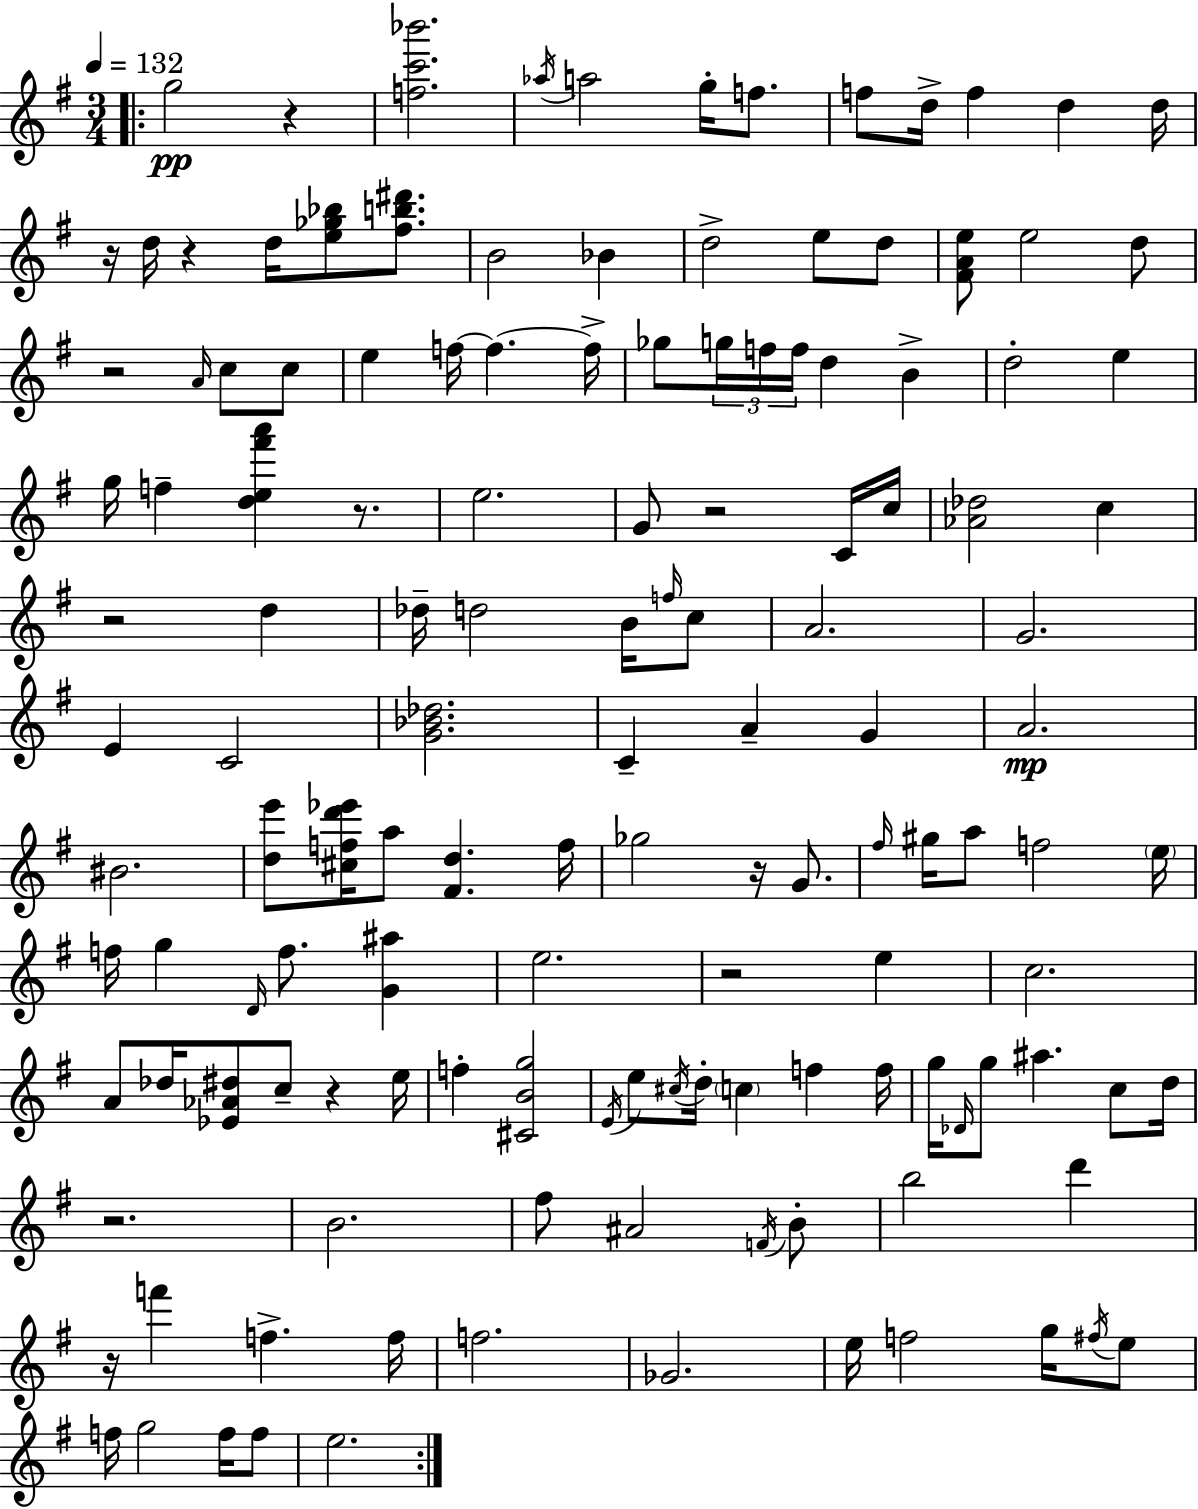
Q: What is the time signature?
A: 3/4